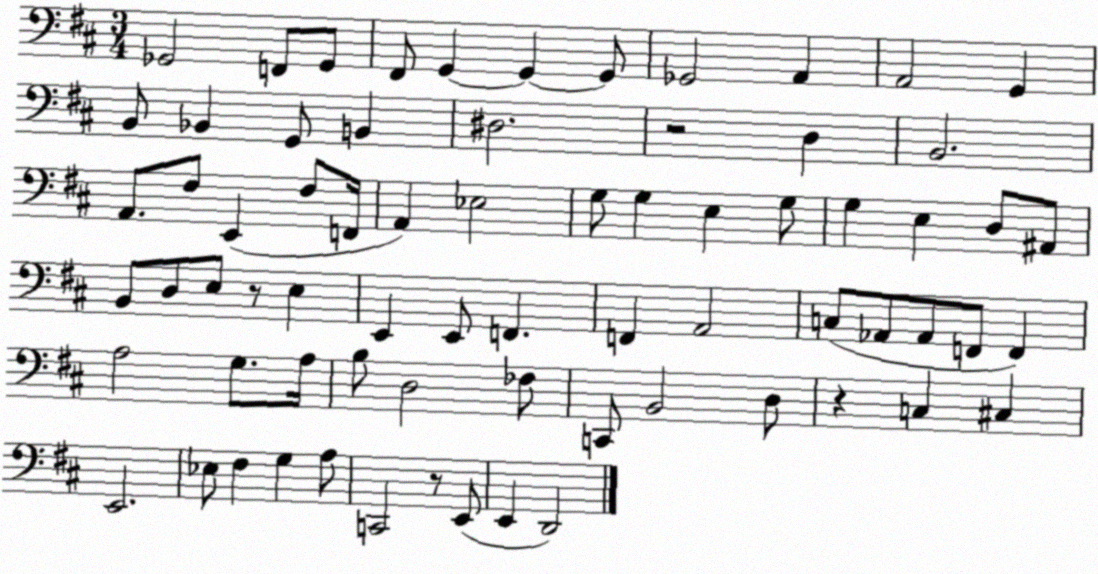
X:1
T:
M:3/4
L:1/8
K:D clef=bass
_G,,4 =F,, _G,, | F,, G,,2- G,,2- G,, | _G,,4 A,,2 | A,,4 G,,2 |
B,, _B,,2 G,, =B,,2 | ^D,6 | z4 D,2 | B,,6 |
A,,3/2 F, (E,,2 F, =F,,/2 | A,,2) _E,4 | G, G,2 E,2 G, | G,2 E,2 D, ^A,, |
B,, D, E, z E,2 | E,,2 E,, =F,,3 | =F,,2 A,,4 | (=C, _A,, _A,, =F,, =F,,2) |
A,4 G,3/2 A,/2 | B, D,4 _F, | =C,, B,,4 D, | z2 =C,2 ^C,2 |
E,,6 | _E, F,2 G,2 A, | =C,,4 z (E,, | E,,2 D,,4) |]